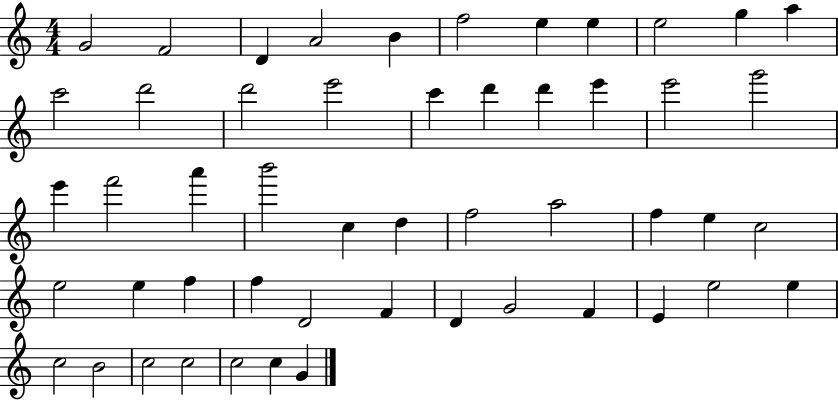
X:1
T:
M:4/4
L:1/8
K:C
G4 F4 | D2 A4 B2 | f4 e2 e2 | e4 g2 a2 |
c'4 d'4 | d'4 e'4 | c'2 d'2 d'2 e'2 | e'4 g'4 |
e'2 f'4 a'2 | b'4 c2 d2 | f4 a4 | f2 e2 c4 |
e4 e2 f2 | f2 D4 F2 | D2 G4 F2 | E2 e4 e2 |
c4 B4 | c4 c4 | c4 c2 G2 |]